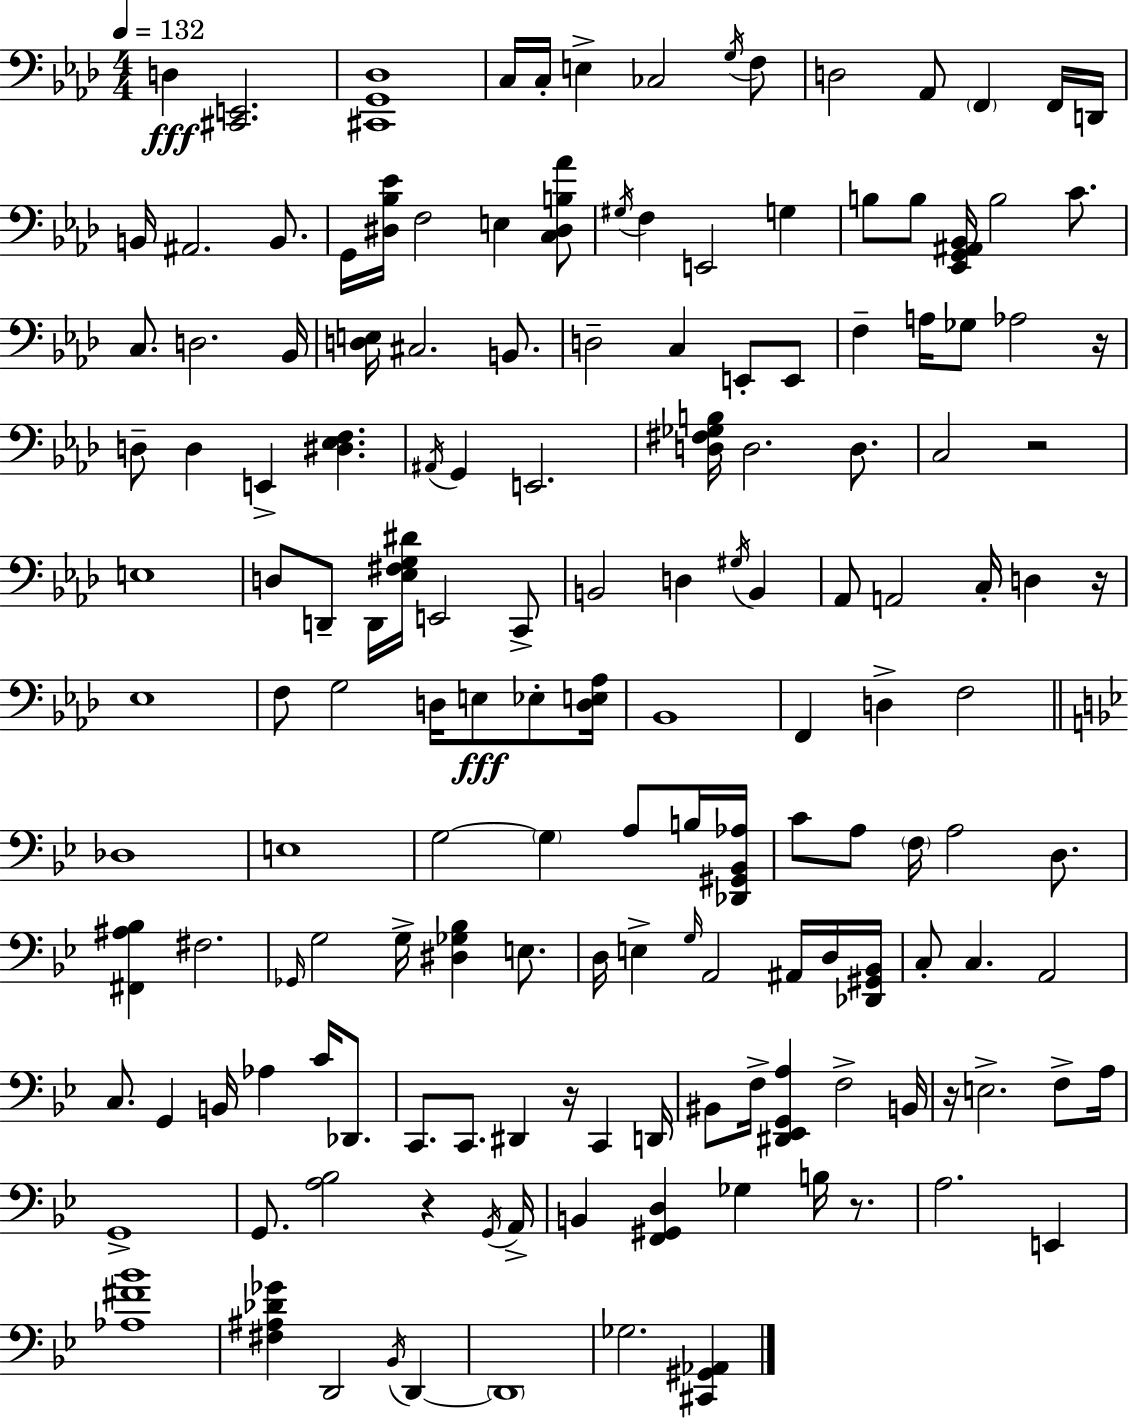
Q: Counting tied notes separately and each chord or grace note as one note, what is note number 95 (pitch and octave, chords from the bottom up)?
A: [F#2,A#3,Bb3]